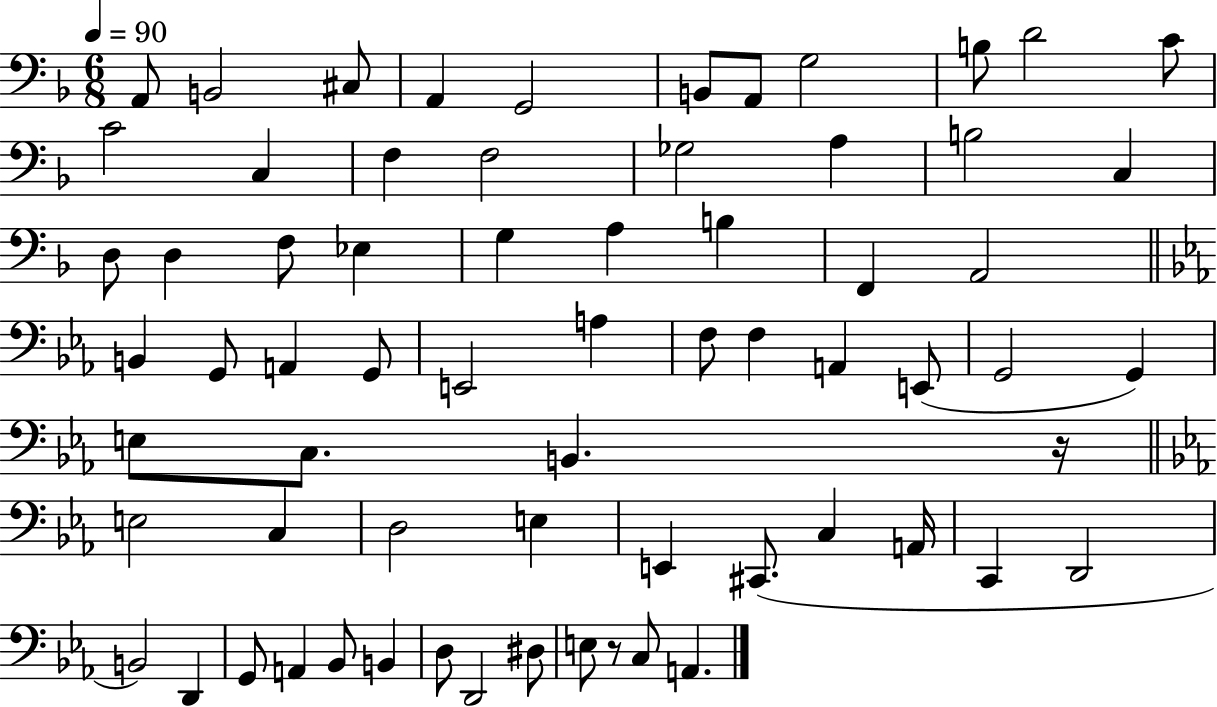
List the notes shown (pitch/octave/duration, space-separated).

A2/e B2/h C#3/e A2/q G2/h B2/e A2/e G3/h B3/e D4/h C4/e C4/h C3/q F3/q F3/h Gb3/h A3/q B3/h C3/q D3/e D3/q F3/e Eb3/q G3/q A3/q B3/q F2/q A2/h B2/q G2/e A2/q G2/e E2/h A3/q F3/e F3/q A2/q E2/e G2/h G2/q E3/e C3/e. B2/q. R/s E3/h C3/q D3/h E3/q E2/q C#2/e. C3/q A2/s C2/q D2/h B2/h D2/q G2/e A2/q Bb2/e B2/q D3/e D2/h D#3/e E3/e R/e C3/e A2/q.